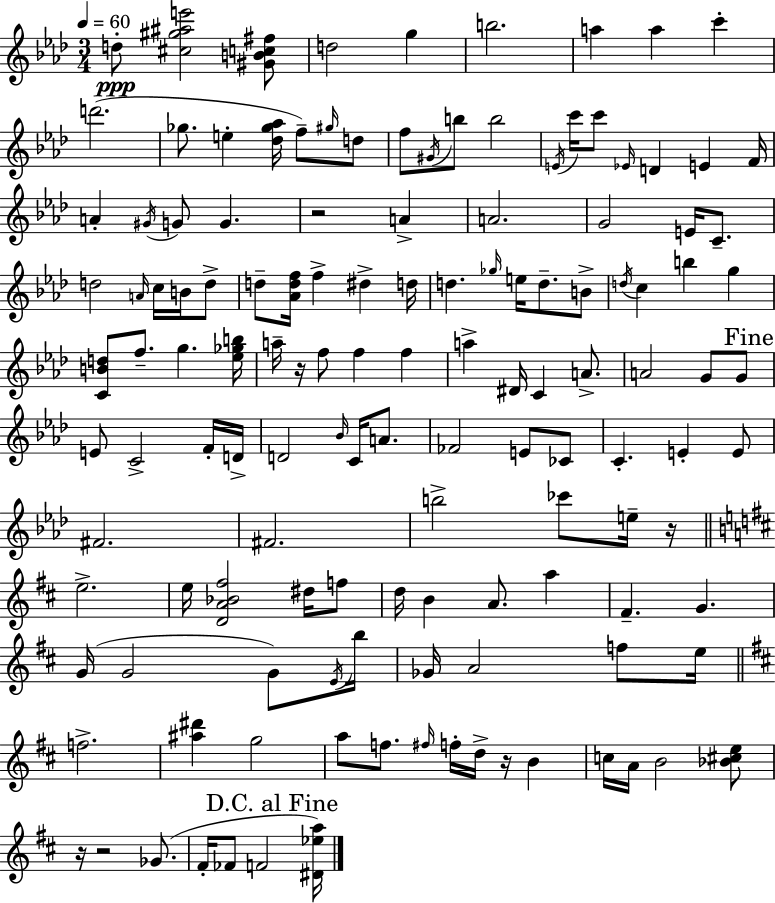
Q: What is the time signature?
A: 3/4